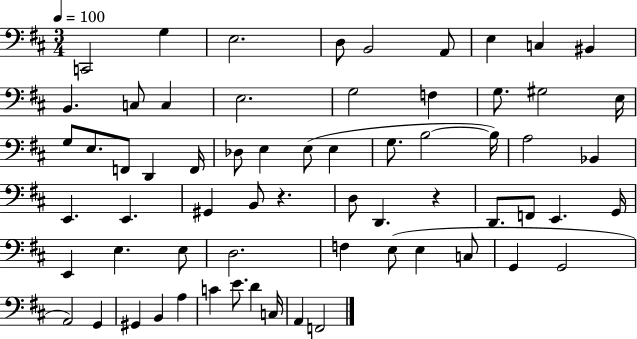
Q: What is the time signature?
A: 3/4